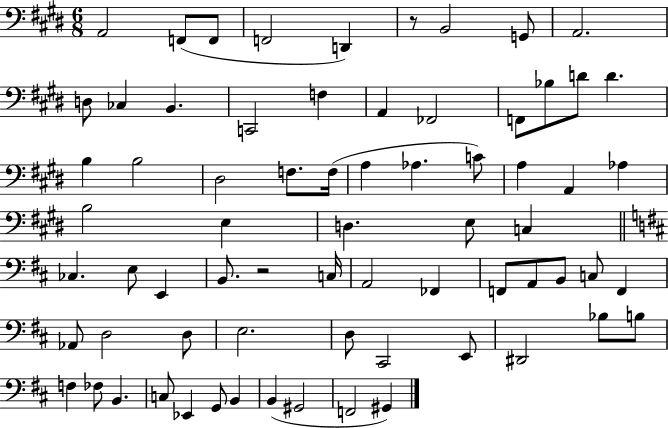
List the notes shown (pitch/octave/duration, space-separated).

A2/h F2/e F2/e F2/h D2/q R/e B2/h G2/e A2/h. D3/e Cb3/q B2/q. C2/h F3/q A2/q Fb2/h F2/e Bb3/e D4/e D4/q. B3/q B3/h D#3/h F3/e. F3/s A3/q Ab3/q. C4/e A3/q A2/q Ab3/q B3/h E3/q D3/q. E3/e C3/q Cb3/q. E3/e E2/q B2/e. R/h C3/s A2/h Fb2/q F2/e A2/e B2/e C3/e F2/q Ab2/e D3/h D3/e E3/h. D3/e C#2/h E2/e D#2/h Bb3/e B3/e F3/q Fb3/e B2/q. C3/e Eb2/q G2/e B2/q B2/q G#2/h F2/h G#2/q